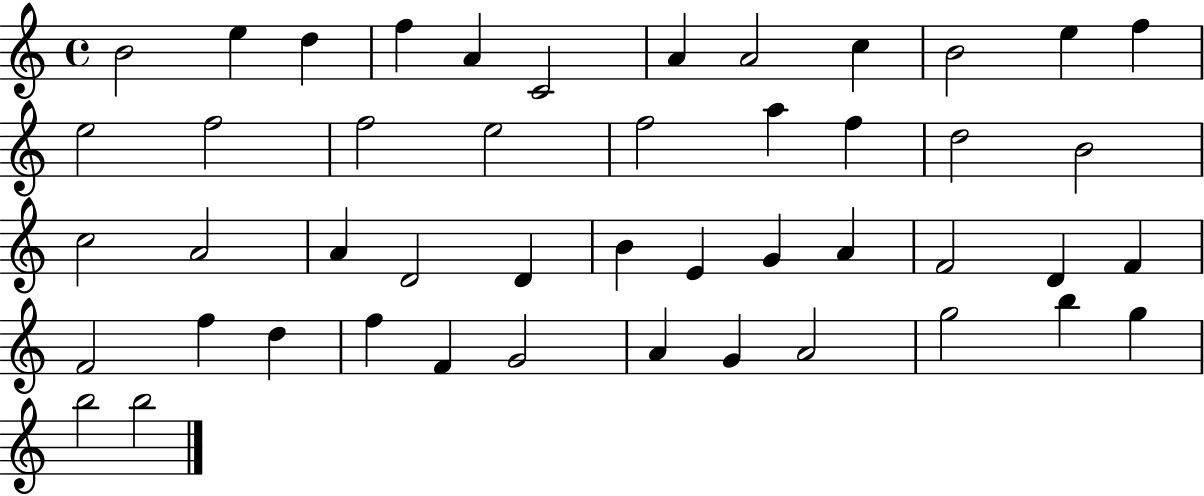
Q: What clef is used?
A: treble